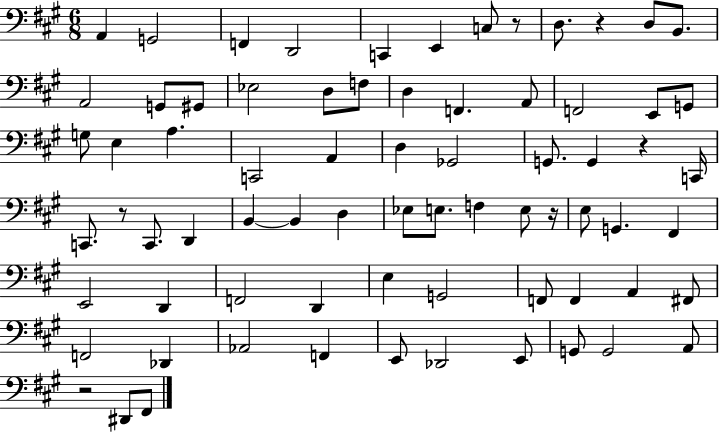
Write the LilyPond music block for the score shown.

{
  \clef bass
  \numericTimeSignature
  \time 6/8
  \key a \major
  a,4 g,2 | f,4 d,2 | c,4 e,4 c8 r8 | d8. r4 d8 b,8. | \break a,2 g,8 gis,8 | ees2 d8 f8 | d4 f,4. a,8 | f,2 e,8 g,8 | \break g8 e4 a4. | c,2 a,4 | d4 ges,2 | g,8. g,4 r4 c,16 | \break c,8. r8 c,8. d,4 | b,4~ b,4 d4 | ees8 e8. f4 e8 r16 | e8 g,4. fis,4 | \break e,2 d,4 | f,2 d,4 | e4 g,2 | f,8 f,4 a,4 fis,8 | \break f,2 des,4 | aes,2 f,4 | e,8 des,2 e,8 | g,8 g,2 a,8 | \break r2 dis,8 fis,8 | \bar "|."
}